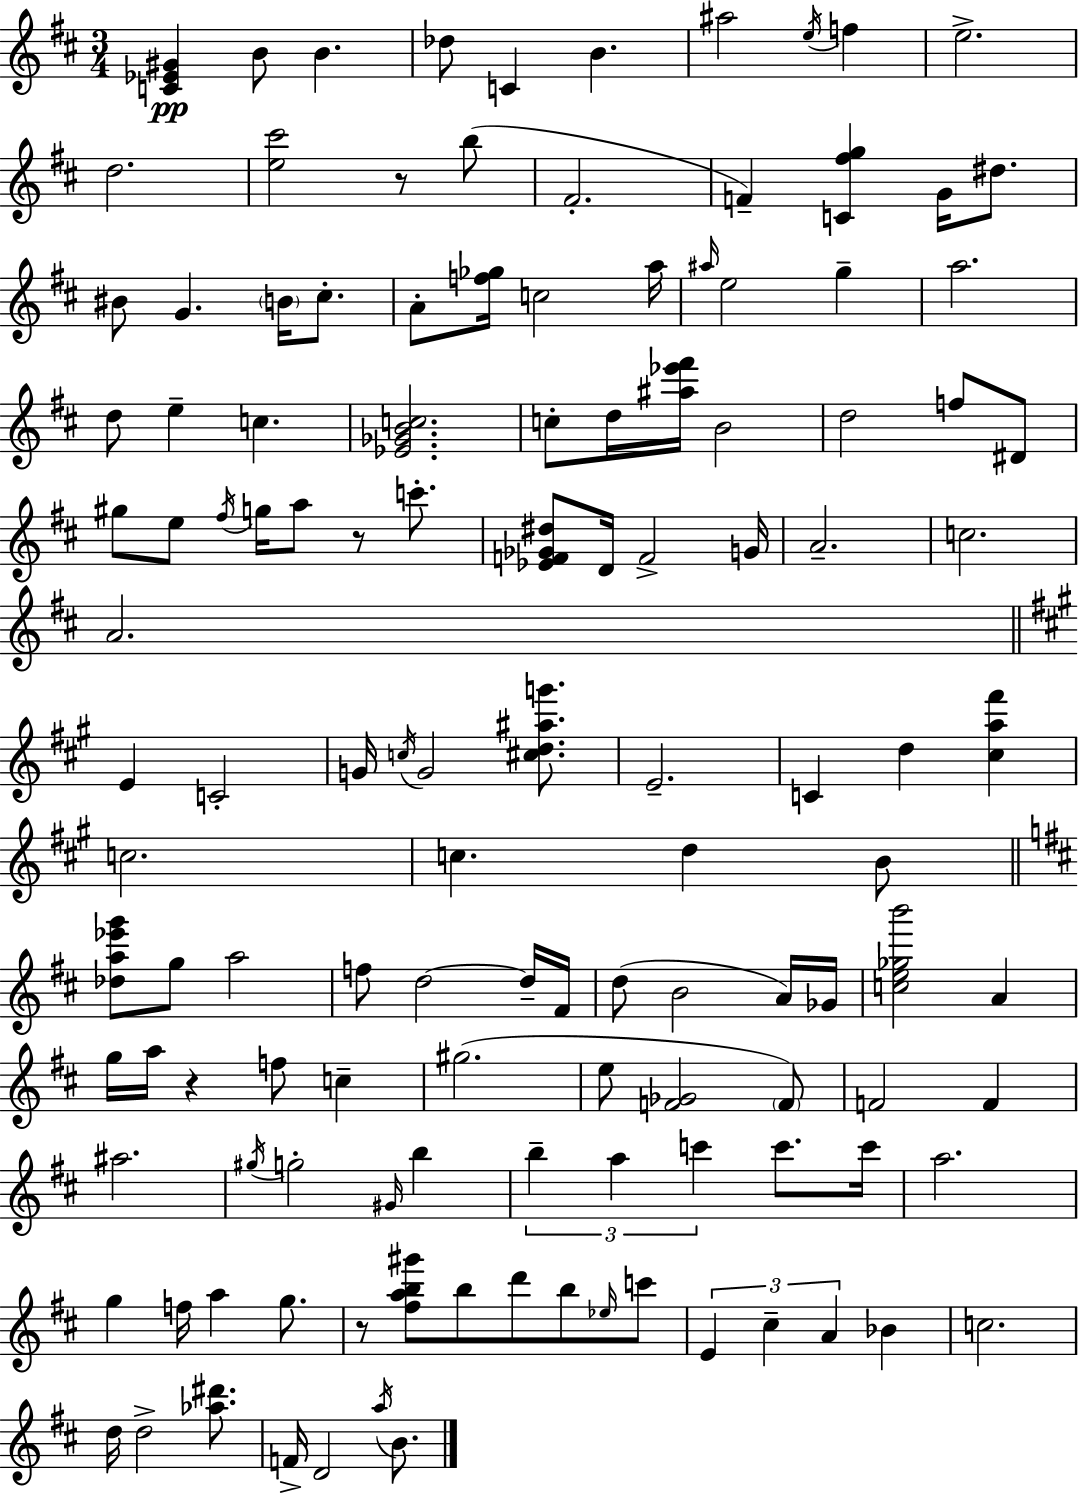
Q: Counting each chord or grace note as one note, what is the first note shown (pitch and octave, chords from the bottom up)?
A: [C4,Eb4,G#4]